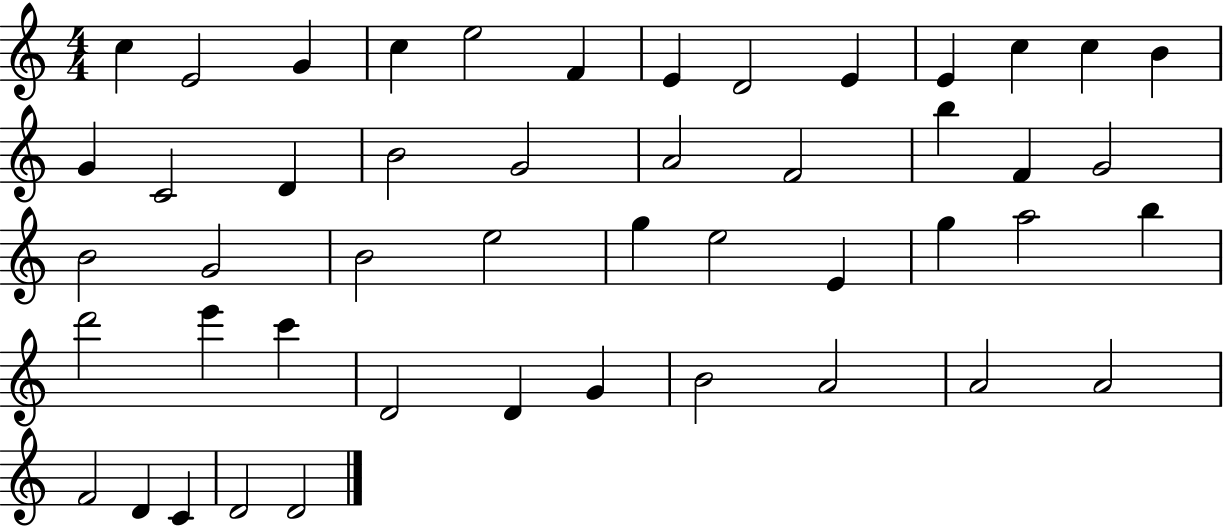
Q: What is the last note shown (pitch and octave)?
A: D4